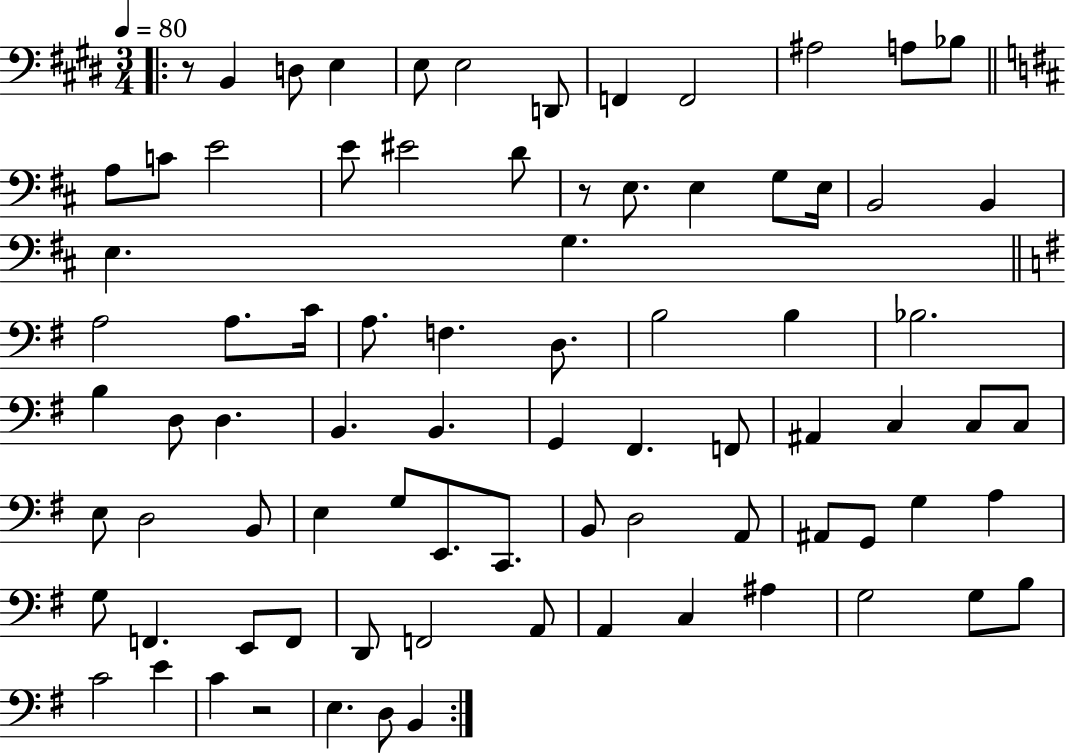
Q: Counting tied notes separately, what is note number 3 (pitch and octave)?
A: E3